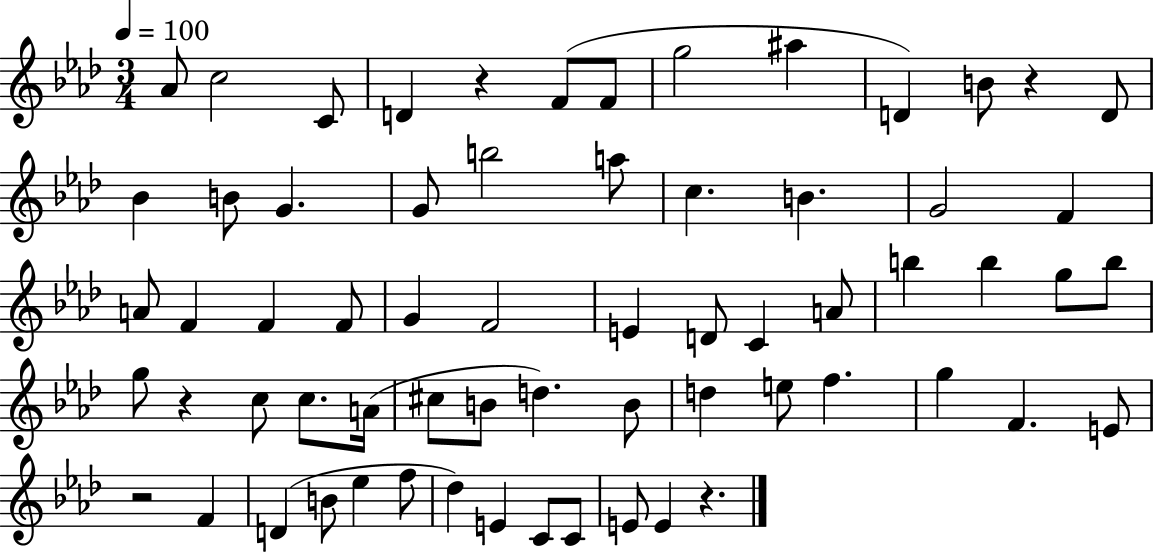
X:1
T:
M:3/4
L:1/8
Q:1/4=100
K:Ab
A c4 C | =D2 z2 (F F | g4 ^a2 | =D2) =B z2 =D |
B2 =B G3 | G =b4 =a | c3 =B3 | G4 F2 |
=A F2 F2 F | G2 F4 | =E2 =D C2 =A | =b2 =b2 g =b |
g z2 c c3/2 (=A/2 | ^c =B =d3) =B | =d2 =e f3 | g2 F3 =E |
z4 F2 | (=D2 =B e2 f | d2) =E2 C C | =E =E2 z3 |]